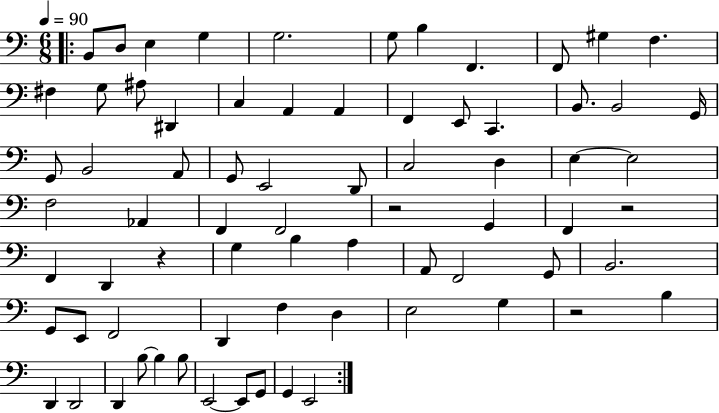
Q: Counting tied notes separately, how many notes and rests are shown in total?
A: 73